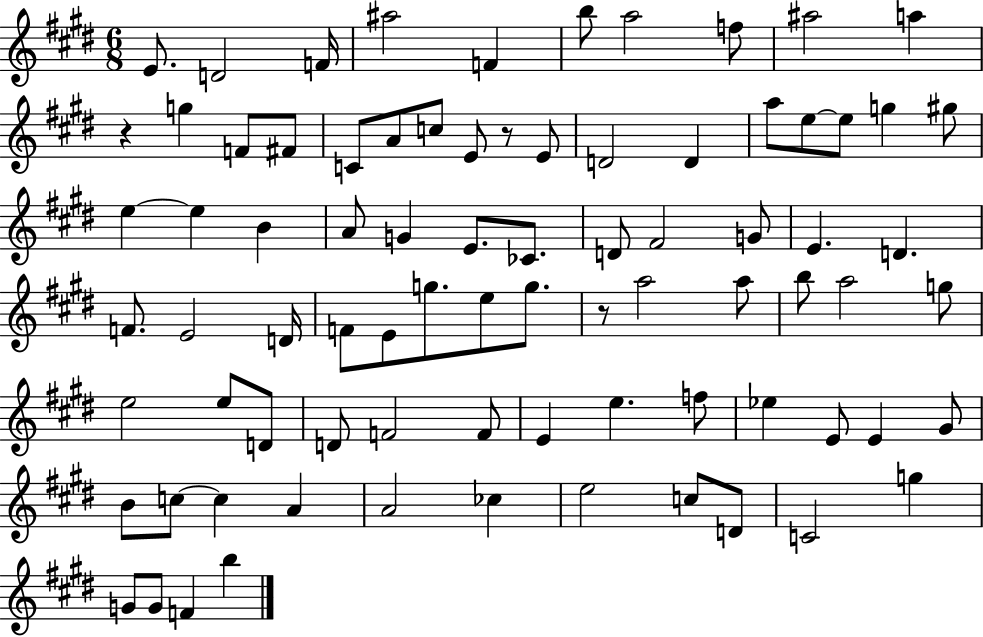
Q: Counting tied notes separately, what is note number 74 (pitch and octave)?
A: G5